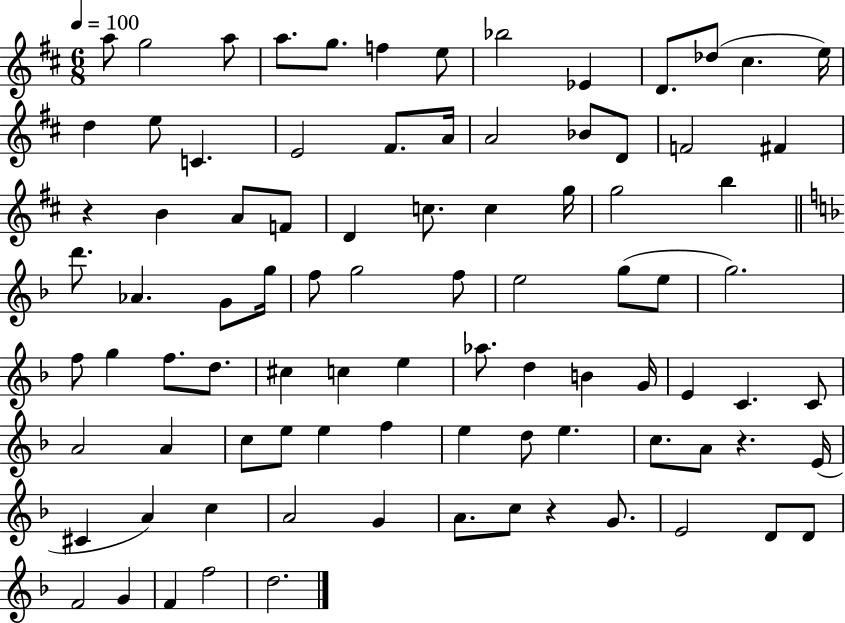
X:1
T:
M:6/8
L:1/8
Q:1/4=100
K:D
a g4 a | a3/2 g3/2 =f2 e | _b4 _E2 | D3/2 (_d c3 e/2) |
d2 e =C3 | E4 F3/2 A/2 | A4 _B D | =F4 ^F2 |
z2 B2 A =F | D2 =c3/2 =c2 g/2 | g4 b2 ||
K:F
d'3/2 _A3 G g/2 | f g4 f | e4 (g e | g6) |
f g2 f3/2 d3/2 | ^c2 =c2 e2 | _a3/2 d2 =B2 G/2 | E2 C3 C |
A4 A2 | c e e2 f2 | e2 d e3 | c3/2 A z3 (E/2 |
^C2 A2) =c2 | A4 G2 | A3/2 c z2 G3/2 | E4 D D |
F4 G2 | F2 f4 | d6 |]